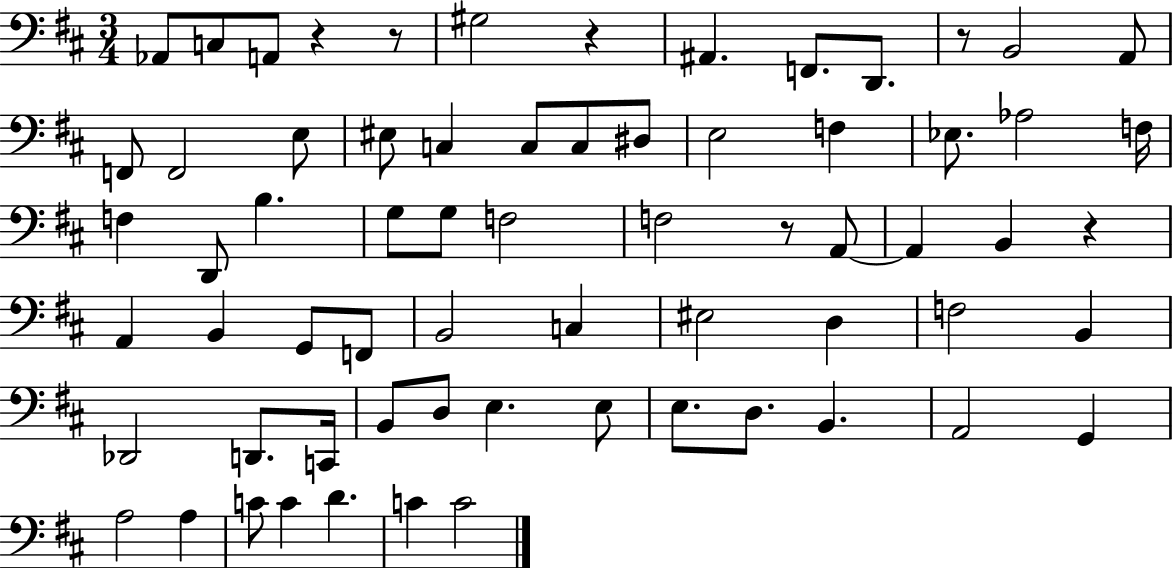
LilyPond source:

{
  \clef bass
  \numericTimeSignature
  \time 3/4
  \key d \major
  aes,8 c8 a,8 r4 r8 | gis2 r4 | ais,4. f,8. d,8. | r8 b,2 a,8 | \break f,8 f,2 e8 | eis8 c4 c8 c8 dis8 | e2 f4 | ees8. aes2 f16 | \break f4 d,8 b4. | g8 g8 f2 | f2 r8 a,8~ | a,4 b,4 r4 | \break a,4 b,4 g,8 f,8 | b,2 c4 | eis2 d4 | f2 b,4 | \break des,2 d,8. c,16 | b,8 d8 e4. e8 | e8. d8. b,4. | a,2 g,4 | \break a2 a4 | c'8 c'4 d'4. | c'4 c'2 | \bar "|."
}